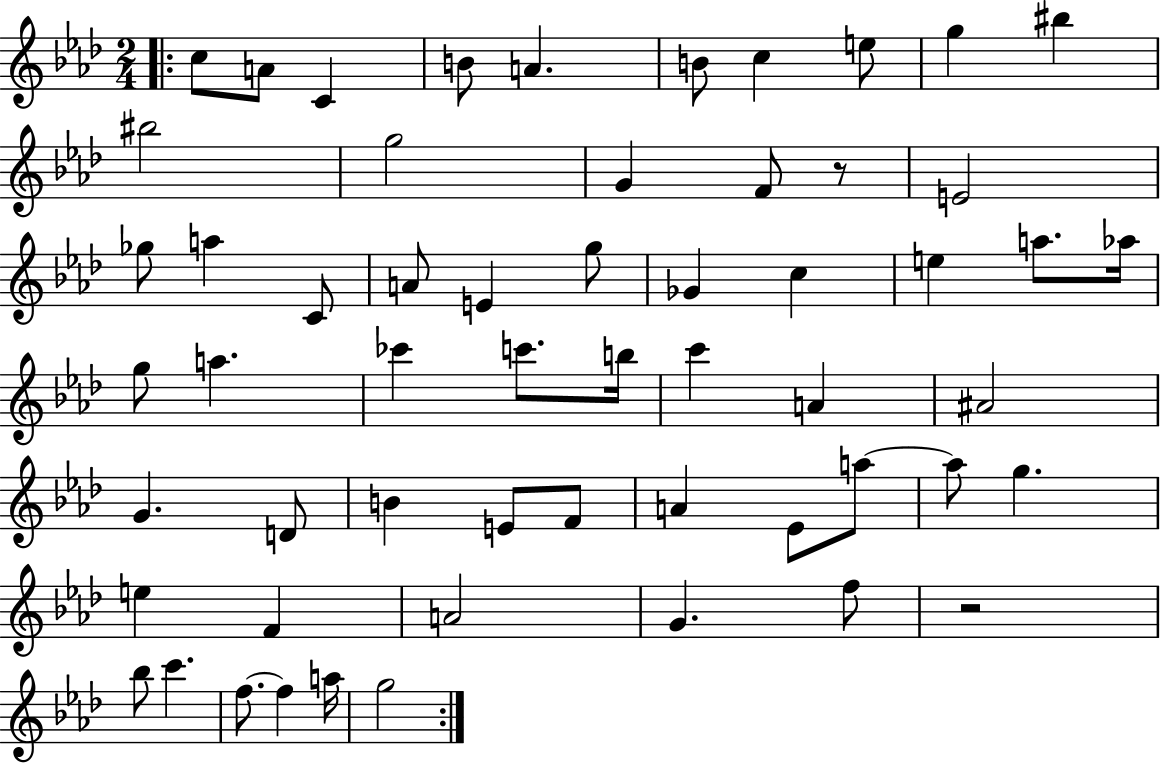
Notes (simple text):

C5/e A4/e C4/q B4/e A4/q. B4/e C5/q E5/e G5/q B#5/q B#5/h G5/h G4/q F4/e R/e E4/h Gb5/e A5/q C4/e A4/e E4/q G5/e Gb4/q C5/q E5/q A5/e. Ab5/s G5/e A5/q. Cb6/q C6/e. B5/s C6/q A4/q A#4/h G4/q. D4/e B4/q E4/e F4/e A4/q Eb4/e A5/e A5/e G5/q. E5/q F4/q A4/h G4/q. F5/e R/h Bb5/e C6/q. F5/e. F5/q A5/s G5/h